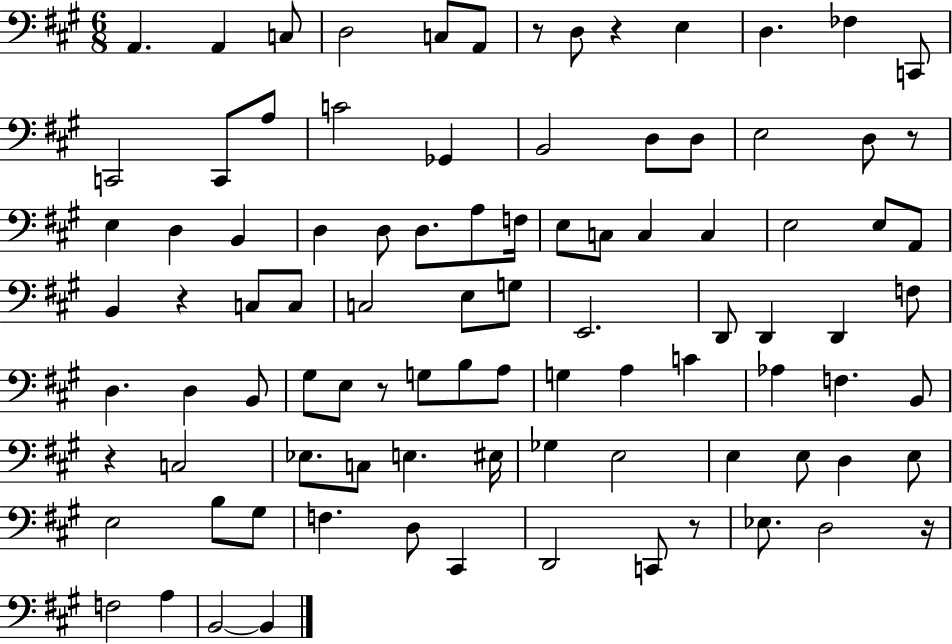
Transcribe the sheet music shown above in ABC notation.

X:1
T:
M:6/8
L:1/8
K:A clef=bass
A,,3 A,,2 =C, | D,4 =C, A,, | z D, z2 E,2 | D,3 _F,2 =C,, |
=C,,4 =C,, A, | =C4 _G,,2 | B,,4 D, D, | E,4 D, z |
E,2 D,2 B,,2 | D,2 D, D,3/2 A, =F,/2 | E, =C, =C,2 =C,2 | E,4 E, A,, |
B,,2 z2 =C, =C, | =C,4 E, =G, | E,,6 | D,, D,,2 D,,2 =F, |
D,3 D,2 B,, | G, E, z =G, B, A, | =G,2 A,2 =C2 | _A,2 =F,3 B,, |
z2 =C,4 | _E,3/2 =C, =E,3 ^E,/2 | _G,2 E,4 | E,2 E, D,2 E, |
E,4 B, G, | =F,3 D, C,,2 | D,,4 =C,, z | _E,3/2 D,4 z/2 |
=F,4 A,2 | B,,4- B,,2 |]